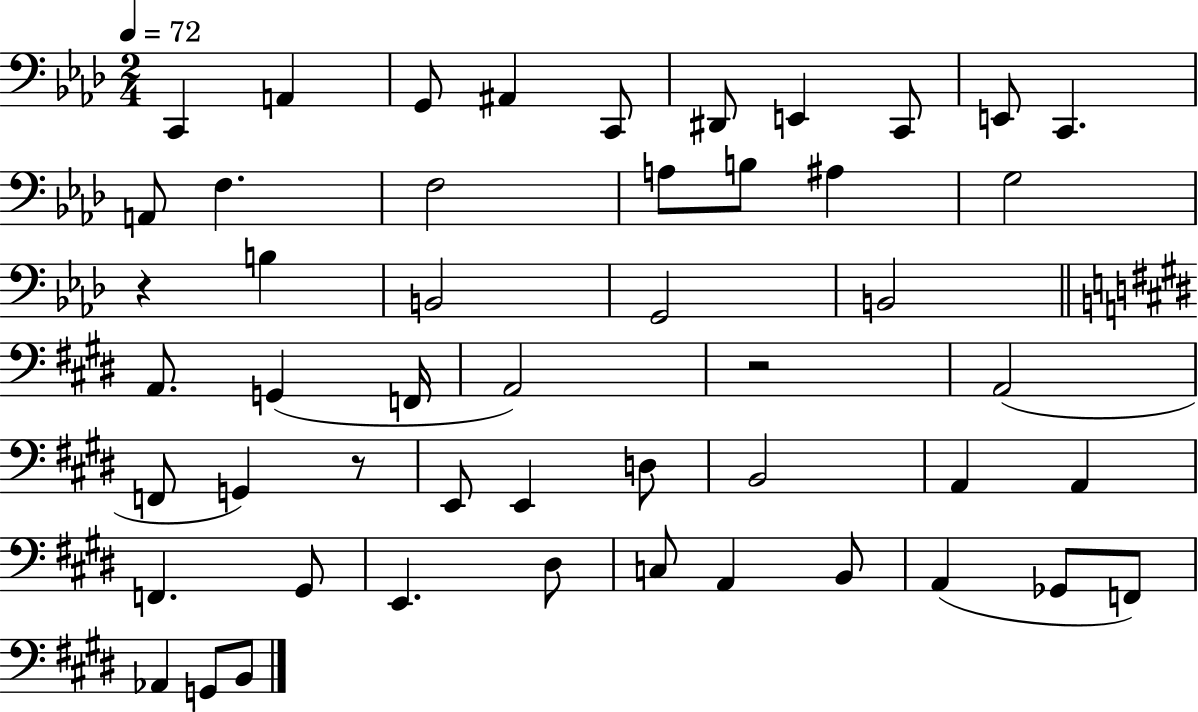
X:1
T:
M:2/4
L:1/8
Q:1/4=72
K:Ab clef=bass
C,,2 =A,,2 | G,, ^A,,2 C,, | ^D,, =E,,2 C,, | =E,, C,,3 |
=A,, F,3 | F,4 | =A, =B, ^A,2 | G,4 |
z2 =B,2 | =B,,4 | G,,4 | =B,,4 ||
K:E clef=bass
A,,3/2 (=G,,2 =F,,/2 | A,,4) | z4 | (A,,4 |
=F,, =G,,2) z | E,, E,,2 =D, | B,,4 | A,,2 A,,2 |
=F,,3 G,, | E,,3 D, | =C, A,,2 B,, | (A,,2 _G,, =F,,) |
_A,,2 =G,, B,, |]